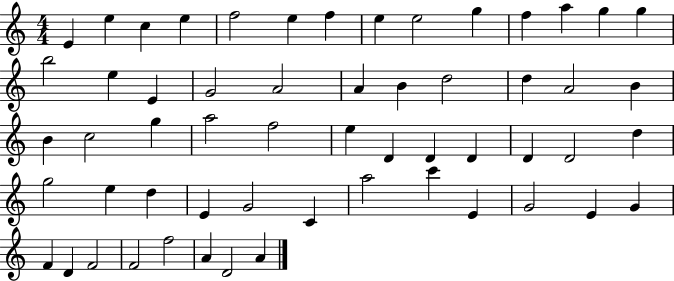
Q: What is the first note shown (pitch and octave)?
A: E4